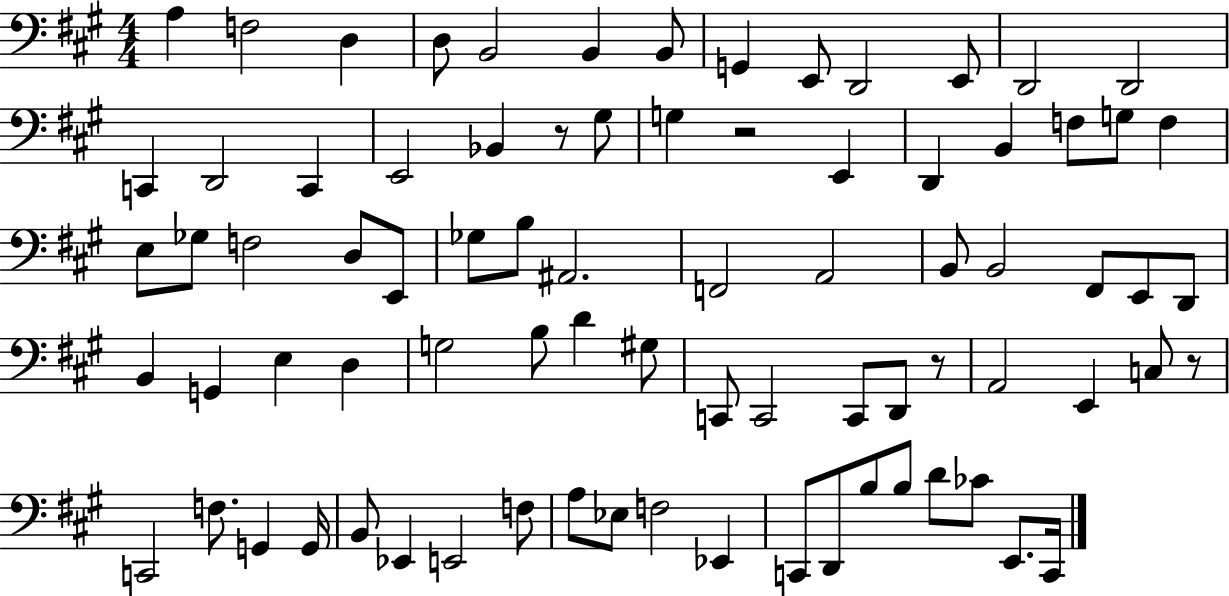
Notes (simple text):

A3/q F3/h D3/q D3/e B2/h B2/q B2/e G2/q E2/e D2/h E2/e D2/h D2/h C2/q D2/h C2/q E2/h Bb2/q R/e G#3/e G3/q R/h E2/q D2/q B2/q F3/e G3/e F3/q E3/e Gb3/e F3/h D3/e E2/e Gb3/e B3/e A#2/h. F2/h A2/h B2/e B2/h F#2/e E2/e D2/e B2/q G2/q E3/q D3/q G3/h B3/e D4/q G#3/e C2/e C2/h C2/e D2/e R/e A2/h E2/q C3/e R/e C2/h F3/e. G2/q G2/s B2/e Eb2/q E2/h F3/e A3/e Eb3/e F3/h Eb2/q C2/e D2/e B3/e B3/e D4/e Cb4/e E2/e. C2/s